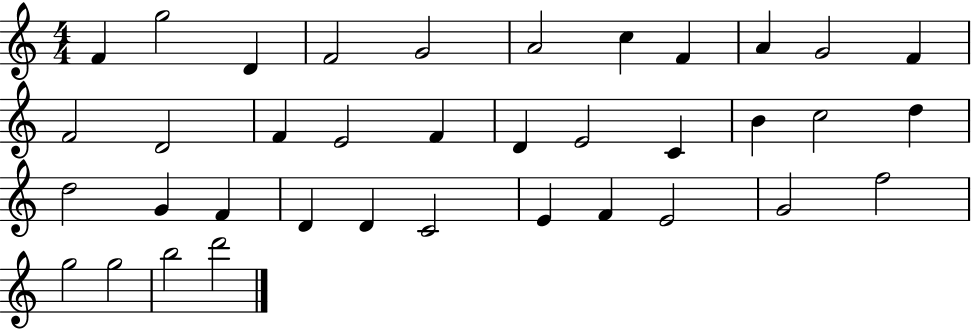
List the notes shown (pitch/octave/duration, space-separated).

F4/q G5/h D4/q F4/h G4/h A4/h C5/q F4/q A4/q G4/h F4/q F4/h D4/h F4/q E4/h F4/q D4/q E4/h C4/q B4/q C5/h D5/q D5/h G4/q F4/q D4/q D4/q C4/h E4/q F4/q E4/h G4/h F5/h G5/h G5/h B5/h D6/h